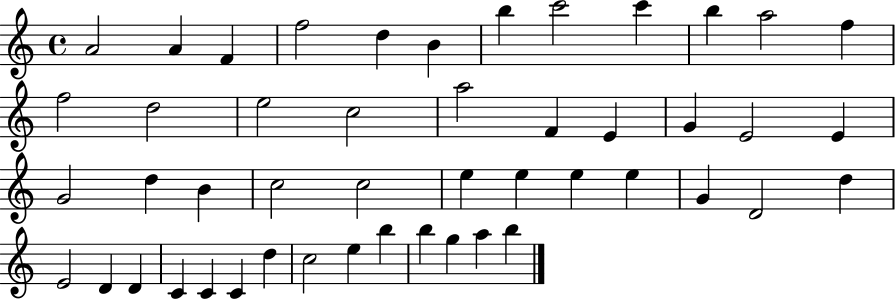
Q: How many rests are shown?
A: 0